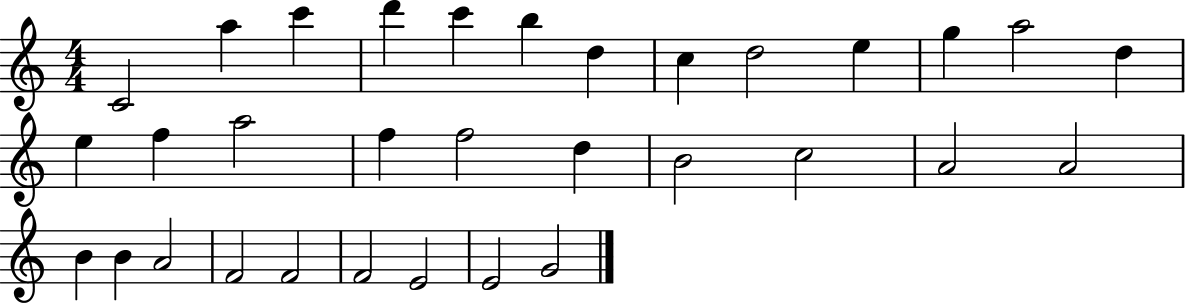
X:1
T:
M:4/4
L:1/8
K:C
C4 a2 c'2 | d'2 c'2 b2 d2 | c2 d4 e2 | g2 a4 d2 |
e2 f2 a4 | f2 f4 d2 | B4 c4 | A4 A4 |
B2 B2 A4 | F4 F4 | F4 E4 | E4 G4 |]